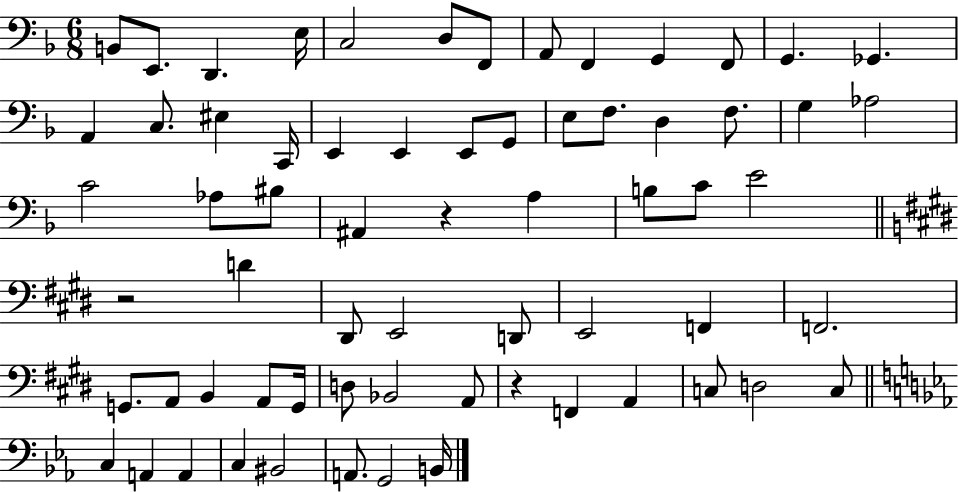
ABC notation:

X:1
T:
M:6/8
L:1/8
K:F clef=bass
=B,, E,,3/2 D,,3 E,/2 | C,4 D, F,, | A,, F,,2 G,,2 F,, | G,,3 _G,,3 |
A,,2 C,3/2 ^E,2 C,,/2 | E,,2 E,,2 E,, G,, | E, F,3/2 D,2 F,3/2 | G,2 _A,4 |
C4 _A, ^B, | ^A,,2 z2 =A,2 | =B, C E4 ||
K:E clef=bass
z4 =D2 | D,, E,,4 =D,, | E,,4 =F,,2 | =F,,6 |
=G,,3/2 A,, B,,2 A,, =G,,/2 | =D, _B,,4 A,, | z2 =F,,2 A,,2 | =C, =D,4 =C, ||
K:Eb clef=bass
C,2 =A,,2 =A,,2 | C,2 ^B,,4 | =A,,3/2 G,,4 =B,,/2 |]